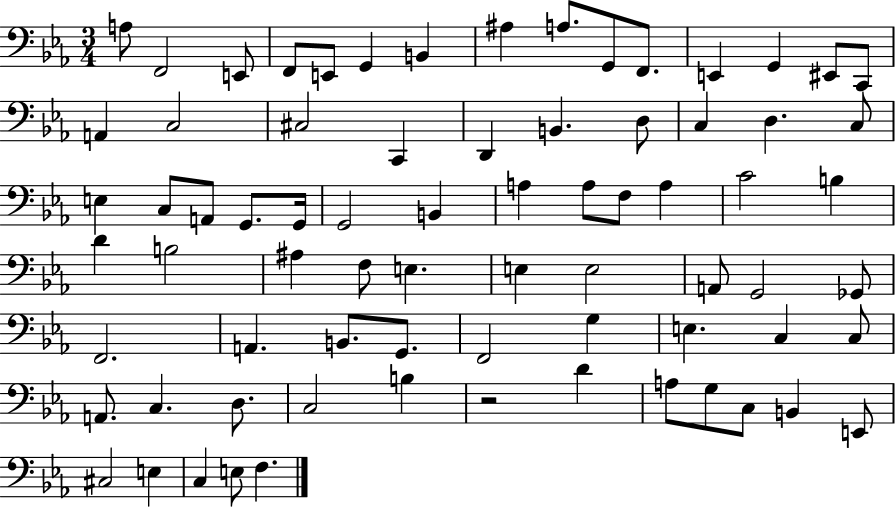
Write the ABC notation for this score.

X:1
T:
M:3/4
L:1/8
K:Eb clef=bass
=A, F,,4 =E,, | F,, =E,, G,,2 =B,,2 | ^A,2 =A,3/2 G,, F,,3/2 | =E,,2 G,,2 ^E,, C,, |
=A,,2 C,4 | ^C,4 =C,,2 | D,,2 =B,,3 D, | C,2 D,3 C, |
=E,2 C, =A,, G,,3/2 G,,/2 | G,,4 =B,,2 | =A,2 =A, F, =A,2 | C4 =B,2 |
D2 =B,4 | ^A,2 F, =E,3 | =E,2 =E,4 | =A,, G,,4 _G,, |
F,,6 | =A,,3 =B,,3/2 G,,3/2 | F,,4 G,2 | =E,3 C,2 C, |
=A,,3/2 C,3 D,3/2 | C,4 =B,2 | z4 D2 | =A, G, C, =B,,2 =E,, |
^C,4 =E,2 | C,2 =E, F,3 |]